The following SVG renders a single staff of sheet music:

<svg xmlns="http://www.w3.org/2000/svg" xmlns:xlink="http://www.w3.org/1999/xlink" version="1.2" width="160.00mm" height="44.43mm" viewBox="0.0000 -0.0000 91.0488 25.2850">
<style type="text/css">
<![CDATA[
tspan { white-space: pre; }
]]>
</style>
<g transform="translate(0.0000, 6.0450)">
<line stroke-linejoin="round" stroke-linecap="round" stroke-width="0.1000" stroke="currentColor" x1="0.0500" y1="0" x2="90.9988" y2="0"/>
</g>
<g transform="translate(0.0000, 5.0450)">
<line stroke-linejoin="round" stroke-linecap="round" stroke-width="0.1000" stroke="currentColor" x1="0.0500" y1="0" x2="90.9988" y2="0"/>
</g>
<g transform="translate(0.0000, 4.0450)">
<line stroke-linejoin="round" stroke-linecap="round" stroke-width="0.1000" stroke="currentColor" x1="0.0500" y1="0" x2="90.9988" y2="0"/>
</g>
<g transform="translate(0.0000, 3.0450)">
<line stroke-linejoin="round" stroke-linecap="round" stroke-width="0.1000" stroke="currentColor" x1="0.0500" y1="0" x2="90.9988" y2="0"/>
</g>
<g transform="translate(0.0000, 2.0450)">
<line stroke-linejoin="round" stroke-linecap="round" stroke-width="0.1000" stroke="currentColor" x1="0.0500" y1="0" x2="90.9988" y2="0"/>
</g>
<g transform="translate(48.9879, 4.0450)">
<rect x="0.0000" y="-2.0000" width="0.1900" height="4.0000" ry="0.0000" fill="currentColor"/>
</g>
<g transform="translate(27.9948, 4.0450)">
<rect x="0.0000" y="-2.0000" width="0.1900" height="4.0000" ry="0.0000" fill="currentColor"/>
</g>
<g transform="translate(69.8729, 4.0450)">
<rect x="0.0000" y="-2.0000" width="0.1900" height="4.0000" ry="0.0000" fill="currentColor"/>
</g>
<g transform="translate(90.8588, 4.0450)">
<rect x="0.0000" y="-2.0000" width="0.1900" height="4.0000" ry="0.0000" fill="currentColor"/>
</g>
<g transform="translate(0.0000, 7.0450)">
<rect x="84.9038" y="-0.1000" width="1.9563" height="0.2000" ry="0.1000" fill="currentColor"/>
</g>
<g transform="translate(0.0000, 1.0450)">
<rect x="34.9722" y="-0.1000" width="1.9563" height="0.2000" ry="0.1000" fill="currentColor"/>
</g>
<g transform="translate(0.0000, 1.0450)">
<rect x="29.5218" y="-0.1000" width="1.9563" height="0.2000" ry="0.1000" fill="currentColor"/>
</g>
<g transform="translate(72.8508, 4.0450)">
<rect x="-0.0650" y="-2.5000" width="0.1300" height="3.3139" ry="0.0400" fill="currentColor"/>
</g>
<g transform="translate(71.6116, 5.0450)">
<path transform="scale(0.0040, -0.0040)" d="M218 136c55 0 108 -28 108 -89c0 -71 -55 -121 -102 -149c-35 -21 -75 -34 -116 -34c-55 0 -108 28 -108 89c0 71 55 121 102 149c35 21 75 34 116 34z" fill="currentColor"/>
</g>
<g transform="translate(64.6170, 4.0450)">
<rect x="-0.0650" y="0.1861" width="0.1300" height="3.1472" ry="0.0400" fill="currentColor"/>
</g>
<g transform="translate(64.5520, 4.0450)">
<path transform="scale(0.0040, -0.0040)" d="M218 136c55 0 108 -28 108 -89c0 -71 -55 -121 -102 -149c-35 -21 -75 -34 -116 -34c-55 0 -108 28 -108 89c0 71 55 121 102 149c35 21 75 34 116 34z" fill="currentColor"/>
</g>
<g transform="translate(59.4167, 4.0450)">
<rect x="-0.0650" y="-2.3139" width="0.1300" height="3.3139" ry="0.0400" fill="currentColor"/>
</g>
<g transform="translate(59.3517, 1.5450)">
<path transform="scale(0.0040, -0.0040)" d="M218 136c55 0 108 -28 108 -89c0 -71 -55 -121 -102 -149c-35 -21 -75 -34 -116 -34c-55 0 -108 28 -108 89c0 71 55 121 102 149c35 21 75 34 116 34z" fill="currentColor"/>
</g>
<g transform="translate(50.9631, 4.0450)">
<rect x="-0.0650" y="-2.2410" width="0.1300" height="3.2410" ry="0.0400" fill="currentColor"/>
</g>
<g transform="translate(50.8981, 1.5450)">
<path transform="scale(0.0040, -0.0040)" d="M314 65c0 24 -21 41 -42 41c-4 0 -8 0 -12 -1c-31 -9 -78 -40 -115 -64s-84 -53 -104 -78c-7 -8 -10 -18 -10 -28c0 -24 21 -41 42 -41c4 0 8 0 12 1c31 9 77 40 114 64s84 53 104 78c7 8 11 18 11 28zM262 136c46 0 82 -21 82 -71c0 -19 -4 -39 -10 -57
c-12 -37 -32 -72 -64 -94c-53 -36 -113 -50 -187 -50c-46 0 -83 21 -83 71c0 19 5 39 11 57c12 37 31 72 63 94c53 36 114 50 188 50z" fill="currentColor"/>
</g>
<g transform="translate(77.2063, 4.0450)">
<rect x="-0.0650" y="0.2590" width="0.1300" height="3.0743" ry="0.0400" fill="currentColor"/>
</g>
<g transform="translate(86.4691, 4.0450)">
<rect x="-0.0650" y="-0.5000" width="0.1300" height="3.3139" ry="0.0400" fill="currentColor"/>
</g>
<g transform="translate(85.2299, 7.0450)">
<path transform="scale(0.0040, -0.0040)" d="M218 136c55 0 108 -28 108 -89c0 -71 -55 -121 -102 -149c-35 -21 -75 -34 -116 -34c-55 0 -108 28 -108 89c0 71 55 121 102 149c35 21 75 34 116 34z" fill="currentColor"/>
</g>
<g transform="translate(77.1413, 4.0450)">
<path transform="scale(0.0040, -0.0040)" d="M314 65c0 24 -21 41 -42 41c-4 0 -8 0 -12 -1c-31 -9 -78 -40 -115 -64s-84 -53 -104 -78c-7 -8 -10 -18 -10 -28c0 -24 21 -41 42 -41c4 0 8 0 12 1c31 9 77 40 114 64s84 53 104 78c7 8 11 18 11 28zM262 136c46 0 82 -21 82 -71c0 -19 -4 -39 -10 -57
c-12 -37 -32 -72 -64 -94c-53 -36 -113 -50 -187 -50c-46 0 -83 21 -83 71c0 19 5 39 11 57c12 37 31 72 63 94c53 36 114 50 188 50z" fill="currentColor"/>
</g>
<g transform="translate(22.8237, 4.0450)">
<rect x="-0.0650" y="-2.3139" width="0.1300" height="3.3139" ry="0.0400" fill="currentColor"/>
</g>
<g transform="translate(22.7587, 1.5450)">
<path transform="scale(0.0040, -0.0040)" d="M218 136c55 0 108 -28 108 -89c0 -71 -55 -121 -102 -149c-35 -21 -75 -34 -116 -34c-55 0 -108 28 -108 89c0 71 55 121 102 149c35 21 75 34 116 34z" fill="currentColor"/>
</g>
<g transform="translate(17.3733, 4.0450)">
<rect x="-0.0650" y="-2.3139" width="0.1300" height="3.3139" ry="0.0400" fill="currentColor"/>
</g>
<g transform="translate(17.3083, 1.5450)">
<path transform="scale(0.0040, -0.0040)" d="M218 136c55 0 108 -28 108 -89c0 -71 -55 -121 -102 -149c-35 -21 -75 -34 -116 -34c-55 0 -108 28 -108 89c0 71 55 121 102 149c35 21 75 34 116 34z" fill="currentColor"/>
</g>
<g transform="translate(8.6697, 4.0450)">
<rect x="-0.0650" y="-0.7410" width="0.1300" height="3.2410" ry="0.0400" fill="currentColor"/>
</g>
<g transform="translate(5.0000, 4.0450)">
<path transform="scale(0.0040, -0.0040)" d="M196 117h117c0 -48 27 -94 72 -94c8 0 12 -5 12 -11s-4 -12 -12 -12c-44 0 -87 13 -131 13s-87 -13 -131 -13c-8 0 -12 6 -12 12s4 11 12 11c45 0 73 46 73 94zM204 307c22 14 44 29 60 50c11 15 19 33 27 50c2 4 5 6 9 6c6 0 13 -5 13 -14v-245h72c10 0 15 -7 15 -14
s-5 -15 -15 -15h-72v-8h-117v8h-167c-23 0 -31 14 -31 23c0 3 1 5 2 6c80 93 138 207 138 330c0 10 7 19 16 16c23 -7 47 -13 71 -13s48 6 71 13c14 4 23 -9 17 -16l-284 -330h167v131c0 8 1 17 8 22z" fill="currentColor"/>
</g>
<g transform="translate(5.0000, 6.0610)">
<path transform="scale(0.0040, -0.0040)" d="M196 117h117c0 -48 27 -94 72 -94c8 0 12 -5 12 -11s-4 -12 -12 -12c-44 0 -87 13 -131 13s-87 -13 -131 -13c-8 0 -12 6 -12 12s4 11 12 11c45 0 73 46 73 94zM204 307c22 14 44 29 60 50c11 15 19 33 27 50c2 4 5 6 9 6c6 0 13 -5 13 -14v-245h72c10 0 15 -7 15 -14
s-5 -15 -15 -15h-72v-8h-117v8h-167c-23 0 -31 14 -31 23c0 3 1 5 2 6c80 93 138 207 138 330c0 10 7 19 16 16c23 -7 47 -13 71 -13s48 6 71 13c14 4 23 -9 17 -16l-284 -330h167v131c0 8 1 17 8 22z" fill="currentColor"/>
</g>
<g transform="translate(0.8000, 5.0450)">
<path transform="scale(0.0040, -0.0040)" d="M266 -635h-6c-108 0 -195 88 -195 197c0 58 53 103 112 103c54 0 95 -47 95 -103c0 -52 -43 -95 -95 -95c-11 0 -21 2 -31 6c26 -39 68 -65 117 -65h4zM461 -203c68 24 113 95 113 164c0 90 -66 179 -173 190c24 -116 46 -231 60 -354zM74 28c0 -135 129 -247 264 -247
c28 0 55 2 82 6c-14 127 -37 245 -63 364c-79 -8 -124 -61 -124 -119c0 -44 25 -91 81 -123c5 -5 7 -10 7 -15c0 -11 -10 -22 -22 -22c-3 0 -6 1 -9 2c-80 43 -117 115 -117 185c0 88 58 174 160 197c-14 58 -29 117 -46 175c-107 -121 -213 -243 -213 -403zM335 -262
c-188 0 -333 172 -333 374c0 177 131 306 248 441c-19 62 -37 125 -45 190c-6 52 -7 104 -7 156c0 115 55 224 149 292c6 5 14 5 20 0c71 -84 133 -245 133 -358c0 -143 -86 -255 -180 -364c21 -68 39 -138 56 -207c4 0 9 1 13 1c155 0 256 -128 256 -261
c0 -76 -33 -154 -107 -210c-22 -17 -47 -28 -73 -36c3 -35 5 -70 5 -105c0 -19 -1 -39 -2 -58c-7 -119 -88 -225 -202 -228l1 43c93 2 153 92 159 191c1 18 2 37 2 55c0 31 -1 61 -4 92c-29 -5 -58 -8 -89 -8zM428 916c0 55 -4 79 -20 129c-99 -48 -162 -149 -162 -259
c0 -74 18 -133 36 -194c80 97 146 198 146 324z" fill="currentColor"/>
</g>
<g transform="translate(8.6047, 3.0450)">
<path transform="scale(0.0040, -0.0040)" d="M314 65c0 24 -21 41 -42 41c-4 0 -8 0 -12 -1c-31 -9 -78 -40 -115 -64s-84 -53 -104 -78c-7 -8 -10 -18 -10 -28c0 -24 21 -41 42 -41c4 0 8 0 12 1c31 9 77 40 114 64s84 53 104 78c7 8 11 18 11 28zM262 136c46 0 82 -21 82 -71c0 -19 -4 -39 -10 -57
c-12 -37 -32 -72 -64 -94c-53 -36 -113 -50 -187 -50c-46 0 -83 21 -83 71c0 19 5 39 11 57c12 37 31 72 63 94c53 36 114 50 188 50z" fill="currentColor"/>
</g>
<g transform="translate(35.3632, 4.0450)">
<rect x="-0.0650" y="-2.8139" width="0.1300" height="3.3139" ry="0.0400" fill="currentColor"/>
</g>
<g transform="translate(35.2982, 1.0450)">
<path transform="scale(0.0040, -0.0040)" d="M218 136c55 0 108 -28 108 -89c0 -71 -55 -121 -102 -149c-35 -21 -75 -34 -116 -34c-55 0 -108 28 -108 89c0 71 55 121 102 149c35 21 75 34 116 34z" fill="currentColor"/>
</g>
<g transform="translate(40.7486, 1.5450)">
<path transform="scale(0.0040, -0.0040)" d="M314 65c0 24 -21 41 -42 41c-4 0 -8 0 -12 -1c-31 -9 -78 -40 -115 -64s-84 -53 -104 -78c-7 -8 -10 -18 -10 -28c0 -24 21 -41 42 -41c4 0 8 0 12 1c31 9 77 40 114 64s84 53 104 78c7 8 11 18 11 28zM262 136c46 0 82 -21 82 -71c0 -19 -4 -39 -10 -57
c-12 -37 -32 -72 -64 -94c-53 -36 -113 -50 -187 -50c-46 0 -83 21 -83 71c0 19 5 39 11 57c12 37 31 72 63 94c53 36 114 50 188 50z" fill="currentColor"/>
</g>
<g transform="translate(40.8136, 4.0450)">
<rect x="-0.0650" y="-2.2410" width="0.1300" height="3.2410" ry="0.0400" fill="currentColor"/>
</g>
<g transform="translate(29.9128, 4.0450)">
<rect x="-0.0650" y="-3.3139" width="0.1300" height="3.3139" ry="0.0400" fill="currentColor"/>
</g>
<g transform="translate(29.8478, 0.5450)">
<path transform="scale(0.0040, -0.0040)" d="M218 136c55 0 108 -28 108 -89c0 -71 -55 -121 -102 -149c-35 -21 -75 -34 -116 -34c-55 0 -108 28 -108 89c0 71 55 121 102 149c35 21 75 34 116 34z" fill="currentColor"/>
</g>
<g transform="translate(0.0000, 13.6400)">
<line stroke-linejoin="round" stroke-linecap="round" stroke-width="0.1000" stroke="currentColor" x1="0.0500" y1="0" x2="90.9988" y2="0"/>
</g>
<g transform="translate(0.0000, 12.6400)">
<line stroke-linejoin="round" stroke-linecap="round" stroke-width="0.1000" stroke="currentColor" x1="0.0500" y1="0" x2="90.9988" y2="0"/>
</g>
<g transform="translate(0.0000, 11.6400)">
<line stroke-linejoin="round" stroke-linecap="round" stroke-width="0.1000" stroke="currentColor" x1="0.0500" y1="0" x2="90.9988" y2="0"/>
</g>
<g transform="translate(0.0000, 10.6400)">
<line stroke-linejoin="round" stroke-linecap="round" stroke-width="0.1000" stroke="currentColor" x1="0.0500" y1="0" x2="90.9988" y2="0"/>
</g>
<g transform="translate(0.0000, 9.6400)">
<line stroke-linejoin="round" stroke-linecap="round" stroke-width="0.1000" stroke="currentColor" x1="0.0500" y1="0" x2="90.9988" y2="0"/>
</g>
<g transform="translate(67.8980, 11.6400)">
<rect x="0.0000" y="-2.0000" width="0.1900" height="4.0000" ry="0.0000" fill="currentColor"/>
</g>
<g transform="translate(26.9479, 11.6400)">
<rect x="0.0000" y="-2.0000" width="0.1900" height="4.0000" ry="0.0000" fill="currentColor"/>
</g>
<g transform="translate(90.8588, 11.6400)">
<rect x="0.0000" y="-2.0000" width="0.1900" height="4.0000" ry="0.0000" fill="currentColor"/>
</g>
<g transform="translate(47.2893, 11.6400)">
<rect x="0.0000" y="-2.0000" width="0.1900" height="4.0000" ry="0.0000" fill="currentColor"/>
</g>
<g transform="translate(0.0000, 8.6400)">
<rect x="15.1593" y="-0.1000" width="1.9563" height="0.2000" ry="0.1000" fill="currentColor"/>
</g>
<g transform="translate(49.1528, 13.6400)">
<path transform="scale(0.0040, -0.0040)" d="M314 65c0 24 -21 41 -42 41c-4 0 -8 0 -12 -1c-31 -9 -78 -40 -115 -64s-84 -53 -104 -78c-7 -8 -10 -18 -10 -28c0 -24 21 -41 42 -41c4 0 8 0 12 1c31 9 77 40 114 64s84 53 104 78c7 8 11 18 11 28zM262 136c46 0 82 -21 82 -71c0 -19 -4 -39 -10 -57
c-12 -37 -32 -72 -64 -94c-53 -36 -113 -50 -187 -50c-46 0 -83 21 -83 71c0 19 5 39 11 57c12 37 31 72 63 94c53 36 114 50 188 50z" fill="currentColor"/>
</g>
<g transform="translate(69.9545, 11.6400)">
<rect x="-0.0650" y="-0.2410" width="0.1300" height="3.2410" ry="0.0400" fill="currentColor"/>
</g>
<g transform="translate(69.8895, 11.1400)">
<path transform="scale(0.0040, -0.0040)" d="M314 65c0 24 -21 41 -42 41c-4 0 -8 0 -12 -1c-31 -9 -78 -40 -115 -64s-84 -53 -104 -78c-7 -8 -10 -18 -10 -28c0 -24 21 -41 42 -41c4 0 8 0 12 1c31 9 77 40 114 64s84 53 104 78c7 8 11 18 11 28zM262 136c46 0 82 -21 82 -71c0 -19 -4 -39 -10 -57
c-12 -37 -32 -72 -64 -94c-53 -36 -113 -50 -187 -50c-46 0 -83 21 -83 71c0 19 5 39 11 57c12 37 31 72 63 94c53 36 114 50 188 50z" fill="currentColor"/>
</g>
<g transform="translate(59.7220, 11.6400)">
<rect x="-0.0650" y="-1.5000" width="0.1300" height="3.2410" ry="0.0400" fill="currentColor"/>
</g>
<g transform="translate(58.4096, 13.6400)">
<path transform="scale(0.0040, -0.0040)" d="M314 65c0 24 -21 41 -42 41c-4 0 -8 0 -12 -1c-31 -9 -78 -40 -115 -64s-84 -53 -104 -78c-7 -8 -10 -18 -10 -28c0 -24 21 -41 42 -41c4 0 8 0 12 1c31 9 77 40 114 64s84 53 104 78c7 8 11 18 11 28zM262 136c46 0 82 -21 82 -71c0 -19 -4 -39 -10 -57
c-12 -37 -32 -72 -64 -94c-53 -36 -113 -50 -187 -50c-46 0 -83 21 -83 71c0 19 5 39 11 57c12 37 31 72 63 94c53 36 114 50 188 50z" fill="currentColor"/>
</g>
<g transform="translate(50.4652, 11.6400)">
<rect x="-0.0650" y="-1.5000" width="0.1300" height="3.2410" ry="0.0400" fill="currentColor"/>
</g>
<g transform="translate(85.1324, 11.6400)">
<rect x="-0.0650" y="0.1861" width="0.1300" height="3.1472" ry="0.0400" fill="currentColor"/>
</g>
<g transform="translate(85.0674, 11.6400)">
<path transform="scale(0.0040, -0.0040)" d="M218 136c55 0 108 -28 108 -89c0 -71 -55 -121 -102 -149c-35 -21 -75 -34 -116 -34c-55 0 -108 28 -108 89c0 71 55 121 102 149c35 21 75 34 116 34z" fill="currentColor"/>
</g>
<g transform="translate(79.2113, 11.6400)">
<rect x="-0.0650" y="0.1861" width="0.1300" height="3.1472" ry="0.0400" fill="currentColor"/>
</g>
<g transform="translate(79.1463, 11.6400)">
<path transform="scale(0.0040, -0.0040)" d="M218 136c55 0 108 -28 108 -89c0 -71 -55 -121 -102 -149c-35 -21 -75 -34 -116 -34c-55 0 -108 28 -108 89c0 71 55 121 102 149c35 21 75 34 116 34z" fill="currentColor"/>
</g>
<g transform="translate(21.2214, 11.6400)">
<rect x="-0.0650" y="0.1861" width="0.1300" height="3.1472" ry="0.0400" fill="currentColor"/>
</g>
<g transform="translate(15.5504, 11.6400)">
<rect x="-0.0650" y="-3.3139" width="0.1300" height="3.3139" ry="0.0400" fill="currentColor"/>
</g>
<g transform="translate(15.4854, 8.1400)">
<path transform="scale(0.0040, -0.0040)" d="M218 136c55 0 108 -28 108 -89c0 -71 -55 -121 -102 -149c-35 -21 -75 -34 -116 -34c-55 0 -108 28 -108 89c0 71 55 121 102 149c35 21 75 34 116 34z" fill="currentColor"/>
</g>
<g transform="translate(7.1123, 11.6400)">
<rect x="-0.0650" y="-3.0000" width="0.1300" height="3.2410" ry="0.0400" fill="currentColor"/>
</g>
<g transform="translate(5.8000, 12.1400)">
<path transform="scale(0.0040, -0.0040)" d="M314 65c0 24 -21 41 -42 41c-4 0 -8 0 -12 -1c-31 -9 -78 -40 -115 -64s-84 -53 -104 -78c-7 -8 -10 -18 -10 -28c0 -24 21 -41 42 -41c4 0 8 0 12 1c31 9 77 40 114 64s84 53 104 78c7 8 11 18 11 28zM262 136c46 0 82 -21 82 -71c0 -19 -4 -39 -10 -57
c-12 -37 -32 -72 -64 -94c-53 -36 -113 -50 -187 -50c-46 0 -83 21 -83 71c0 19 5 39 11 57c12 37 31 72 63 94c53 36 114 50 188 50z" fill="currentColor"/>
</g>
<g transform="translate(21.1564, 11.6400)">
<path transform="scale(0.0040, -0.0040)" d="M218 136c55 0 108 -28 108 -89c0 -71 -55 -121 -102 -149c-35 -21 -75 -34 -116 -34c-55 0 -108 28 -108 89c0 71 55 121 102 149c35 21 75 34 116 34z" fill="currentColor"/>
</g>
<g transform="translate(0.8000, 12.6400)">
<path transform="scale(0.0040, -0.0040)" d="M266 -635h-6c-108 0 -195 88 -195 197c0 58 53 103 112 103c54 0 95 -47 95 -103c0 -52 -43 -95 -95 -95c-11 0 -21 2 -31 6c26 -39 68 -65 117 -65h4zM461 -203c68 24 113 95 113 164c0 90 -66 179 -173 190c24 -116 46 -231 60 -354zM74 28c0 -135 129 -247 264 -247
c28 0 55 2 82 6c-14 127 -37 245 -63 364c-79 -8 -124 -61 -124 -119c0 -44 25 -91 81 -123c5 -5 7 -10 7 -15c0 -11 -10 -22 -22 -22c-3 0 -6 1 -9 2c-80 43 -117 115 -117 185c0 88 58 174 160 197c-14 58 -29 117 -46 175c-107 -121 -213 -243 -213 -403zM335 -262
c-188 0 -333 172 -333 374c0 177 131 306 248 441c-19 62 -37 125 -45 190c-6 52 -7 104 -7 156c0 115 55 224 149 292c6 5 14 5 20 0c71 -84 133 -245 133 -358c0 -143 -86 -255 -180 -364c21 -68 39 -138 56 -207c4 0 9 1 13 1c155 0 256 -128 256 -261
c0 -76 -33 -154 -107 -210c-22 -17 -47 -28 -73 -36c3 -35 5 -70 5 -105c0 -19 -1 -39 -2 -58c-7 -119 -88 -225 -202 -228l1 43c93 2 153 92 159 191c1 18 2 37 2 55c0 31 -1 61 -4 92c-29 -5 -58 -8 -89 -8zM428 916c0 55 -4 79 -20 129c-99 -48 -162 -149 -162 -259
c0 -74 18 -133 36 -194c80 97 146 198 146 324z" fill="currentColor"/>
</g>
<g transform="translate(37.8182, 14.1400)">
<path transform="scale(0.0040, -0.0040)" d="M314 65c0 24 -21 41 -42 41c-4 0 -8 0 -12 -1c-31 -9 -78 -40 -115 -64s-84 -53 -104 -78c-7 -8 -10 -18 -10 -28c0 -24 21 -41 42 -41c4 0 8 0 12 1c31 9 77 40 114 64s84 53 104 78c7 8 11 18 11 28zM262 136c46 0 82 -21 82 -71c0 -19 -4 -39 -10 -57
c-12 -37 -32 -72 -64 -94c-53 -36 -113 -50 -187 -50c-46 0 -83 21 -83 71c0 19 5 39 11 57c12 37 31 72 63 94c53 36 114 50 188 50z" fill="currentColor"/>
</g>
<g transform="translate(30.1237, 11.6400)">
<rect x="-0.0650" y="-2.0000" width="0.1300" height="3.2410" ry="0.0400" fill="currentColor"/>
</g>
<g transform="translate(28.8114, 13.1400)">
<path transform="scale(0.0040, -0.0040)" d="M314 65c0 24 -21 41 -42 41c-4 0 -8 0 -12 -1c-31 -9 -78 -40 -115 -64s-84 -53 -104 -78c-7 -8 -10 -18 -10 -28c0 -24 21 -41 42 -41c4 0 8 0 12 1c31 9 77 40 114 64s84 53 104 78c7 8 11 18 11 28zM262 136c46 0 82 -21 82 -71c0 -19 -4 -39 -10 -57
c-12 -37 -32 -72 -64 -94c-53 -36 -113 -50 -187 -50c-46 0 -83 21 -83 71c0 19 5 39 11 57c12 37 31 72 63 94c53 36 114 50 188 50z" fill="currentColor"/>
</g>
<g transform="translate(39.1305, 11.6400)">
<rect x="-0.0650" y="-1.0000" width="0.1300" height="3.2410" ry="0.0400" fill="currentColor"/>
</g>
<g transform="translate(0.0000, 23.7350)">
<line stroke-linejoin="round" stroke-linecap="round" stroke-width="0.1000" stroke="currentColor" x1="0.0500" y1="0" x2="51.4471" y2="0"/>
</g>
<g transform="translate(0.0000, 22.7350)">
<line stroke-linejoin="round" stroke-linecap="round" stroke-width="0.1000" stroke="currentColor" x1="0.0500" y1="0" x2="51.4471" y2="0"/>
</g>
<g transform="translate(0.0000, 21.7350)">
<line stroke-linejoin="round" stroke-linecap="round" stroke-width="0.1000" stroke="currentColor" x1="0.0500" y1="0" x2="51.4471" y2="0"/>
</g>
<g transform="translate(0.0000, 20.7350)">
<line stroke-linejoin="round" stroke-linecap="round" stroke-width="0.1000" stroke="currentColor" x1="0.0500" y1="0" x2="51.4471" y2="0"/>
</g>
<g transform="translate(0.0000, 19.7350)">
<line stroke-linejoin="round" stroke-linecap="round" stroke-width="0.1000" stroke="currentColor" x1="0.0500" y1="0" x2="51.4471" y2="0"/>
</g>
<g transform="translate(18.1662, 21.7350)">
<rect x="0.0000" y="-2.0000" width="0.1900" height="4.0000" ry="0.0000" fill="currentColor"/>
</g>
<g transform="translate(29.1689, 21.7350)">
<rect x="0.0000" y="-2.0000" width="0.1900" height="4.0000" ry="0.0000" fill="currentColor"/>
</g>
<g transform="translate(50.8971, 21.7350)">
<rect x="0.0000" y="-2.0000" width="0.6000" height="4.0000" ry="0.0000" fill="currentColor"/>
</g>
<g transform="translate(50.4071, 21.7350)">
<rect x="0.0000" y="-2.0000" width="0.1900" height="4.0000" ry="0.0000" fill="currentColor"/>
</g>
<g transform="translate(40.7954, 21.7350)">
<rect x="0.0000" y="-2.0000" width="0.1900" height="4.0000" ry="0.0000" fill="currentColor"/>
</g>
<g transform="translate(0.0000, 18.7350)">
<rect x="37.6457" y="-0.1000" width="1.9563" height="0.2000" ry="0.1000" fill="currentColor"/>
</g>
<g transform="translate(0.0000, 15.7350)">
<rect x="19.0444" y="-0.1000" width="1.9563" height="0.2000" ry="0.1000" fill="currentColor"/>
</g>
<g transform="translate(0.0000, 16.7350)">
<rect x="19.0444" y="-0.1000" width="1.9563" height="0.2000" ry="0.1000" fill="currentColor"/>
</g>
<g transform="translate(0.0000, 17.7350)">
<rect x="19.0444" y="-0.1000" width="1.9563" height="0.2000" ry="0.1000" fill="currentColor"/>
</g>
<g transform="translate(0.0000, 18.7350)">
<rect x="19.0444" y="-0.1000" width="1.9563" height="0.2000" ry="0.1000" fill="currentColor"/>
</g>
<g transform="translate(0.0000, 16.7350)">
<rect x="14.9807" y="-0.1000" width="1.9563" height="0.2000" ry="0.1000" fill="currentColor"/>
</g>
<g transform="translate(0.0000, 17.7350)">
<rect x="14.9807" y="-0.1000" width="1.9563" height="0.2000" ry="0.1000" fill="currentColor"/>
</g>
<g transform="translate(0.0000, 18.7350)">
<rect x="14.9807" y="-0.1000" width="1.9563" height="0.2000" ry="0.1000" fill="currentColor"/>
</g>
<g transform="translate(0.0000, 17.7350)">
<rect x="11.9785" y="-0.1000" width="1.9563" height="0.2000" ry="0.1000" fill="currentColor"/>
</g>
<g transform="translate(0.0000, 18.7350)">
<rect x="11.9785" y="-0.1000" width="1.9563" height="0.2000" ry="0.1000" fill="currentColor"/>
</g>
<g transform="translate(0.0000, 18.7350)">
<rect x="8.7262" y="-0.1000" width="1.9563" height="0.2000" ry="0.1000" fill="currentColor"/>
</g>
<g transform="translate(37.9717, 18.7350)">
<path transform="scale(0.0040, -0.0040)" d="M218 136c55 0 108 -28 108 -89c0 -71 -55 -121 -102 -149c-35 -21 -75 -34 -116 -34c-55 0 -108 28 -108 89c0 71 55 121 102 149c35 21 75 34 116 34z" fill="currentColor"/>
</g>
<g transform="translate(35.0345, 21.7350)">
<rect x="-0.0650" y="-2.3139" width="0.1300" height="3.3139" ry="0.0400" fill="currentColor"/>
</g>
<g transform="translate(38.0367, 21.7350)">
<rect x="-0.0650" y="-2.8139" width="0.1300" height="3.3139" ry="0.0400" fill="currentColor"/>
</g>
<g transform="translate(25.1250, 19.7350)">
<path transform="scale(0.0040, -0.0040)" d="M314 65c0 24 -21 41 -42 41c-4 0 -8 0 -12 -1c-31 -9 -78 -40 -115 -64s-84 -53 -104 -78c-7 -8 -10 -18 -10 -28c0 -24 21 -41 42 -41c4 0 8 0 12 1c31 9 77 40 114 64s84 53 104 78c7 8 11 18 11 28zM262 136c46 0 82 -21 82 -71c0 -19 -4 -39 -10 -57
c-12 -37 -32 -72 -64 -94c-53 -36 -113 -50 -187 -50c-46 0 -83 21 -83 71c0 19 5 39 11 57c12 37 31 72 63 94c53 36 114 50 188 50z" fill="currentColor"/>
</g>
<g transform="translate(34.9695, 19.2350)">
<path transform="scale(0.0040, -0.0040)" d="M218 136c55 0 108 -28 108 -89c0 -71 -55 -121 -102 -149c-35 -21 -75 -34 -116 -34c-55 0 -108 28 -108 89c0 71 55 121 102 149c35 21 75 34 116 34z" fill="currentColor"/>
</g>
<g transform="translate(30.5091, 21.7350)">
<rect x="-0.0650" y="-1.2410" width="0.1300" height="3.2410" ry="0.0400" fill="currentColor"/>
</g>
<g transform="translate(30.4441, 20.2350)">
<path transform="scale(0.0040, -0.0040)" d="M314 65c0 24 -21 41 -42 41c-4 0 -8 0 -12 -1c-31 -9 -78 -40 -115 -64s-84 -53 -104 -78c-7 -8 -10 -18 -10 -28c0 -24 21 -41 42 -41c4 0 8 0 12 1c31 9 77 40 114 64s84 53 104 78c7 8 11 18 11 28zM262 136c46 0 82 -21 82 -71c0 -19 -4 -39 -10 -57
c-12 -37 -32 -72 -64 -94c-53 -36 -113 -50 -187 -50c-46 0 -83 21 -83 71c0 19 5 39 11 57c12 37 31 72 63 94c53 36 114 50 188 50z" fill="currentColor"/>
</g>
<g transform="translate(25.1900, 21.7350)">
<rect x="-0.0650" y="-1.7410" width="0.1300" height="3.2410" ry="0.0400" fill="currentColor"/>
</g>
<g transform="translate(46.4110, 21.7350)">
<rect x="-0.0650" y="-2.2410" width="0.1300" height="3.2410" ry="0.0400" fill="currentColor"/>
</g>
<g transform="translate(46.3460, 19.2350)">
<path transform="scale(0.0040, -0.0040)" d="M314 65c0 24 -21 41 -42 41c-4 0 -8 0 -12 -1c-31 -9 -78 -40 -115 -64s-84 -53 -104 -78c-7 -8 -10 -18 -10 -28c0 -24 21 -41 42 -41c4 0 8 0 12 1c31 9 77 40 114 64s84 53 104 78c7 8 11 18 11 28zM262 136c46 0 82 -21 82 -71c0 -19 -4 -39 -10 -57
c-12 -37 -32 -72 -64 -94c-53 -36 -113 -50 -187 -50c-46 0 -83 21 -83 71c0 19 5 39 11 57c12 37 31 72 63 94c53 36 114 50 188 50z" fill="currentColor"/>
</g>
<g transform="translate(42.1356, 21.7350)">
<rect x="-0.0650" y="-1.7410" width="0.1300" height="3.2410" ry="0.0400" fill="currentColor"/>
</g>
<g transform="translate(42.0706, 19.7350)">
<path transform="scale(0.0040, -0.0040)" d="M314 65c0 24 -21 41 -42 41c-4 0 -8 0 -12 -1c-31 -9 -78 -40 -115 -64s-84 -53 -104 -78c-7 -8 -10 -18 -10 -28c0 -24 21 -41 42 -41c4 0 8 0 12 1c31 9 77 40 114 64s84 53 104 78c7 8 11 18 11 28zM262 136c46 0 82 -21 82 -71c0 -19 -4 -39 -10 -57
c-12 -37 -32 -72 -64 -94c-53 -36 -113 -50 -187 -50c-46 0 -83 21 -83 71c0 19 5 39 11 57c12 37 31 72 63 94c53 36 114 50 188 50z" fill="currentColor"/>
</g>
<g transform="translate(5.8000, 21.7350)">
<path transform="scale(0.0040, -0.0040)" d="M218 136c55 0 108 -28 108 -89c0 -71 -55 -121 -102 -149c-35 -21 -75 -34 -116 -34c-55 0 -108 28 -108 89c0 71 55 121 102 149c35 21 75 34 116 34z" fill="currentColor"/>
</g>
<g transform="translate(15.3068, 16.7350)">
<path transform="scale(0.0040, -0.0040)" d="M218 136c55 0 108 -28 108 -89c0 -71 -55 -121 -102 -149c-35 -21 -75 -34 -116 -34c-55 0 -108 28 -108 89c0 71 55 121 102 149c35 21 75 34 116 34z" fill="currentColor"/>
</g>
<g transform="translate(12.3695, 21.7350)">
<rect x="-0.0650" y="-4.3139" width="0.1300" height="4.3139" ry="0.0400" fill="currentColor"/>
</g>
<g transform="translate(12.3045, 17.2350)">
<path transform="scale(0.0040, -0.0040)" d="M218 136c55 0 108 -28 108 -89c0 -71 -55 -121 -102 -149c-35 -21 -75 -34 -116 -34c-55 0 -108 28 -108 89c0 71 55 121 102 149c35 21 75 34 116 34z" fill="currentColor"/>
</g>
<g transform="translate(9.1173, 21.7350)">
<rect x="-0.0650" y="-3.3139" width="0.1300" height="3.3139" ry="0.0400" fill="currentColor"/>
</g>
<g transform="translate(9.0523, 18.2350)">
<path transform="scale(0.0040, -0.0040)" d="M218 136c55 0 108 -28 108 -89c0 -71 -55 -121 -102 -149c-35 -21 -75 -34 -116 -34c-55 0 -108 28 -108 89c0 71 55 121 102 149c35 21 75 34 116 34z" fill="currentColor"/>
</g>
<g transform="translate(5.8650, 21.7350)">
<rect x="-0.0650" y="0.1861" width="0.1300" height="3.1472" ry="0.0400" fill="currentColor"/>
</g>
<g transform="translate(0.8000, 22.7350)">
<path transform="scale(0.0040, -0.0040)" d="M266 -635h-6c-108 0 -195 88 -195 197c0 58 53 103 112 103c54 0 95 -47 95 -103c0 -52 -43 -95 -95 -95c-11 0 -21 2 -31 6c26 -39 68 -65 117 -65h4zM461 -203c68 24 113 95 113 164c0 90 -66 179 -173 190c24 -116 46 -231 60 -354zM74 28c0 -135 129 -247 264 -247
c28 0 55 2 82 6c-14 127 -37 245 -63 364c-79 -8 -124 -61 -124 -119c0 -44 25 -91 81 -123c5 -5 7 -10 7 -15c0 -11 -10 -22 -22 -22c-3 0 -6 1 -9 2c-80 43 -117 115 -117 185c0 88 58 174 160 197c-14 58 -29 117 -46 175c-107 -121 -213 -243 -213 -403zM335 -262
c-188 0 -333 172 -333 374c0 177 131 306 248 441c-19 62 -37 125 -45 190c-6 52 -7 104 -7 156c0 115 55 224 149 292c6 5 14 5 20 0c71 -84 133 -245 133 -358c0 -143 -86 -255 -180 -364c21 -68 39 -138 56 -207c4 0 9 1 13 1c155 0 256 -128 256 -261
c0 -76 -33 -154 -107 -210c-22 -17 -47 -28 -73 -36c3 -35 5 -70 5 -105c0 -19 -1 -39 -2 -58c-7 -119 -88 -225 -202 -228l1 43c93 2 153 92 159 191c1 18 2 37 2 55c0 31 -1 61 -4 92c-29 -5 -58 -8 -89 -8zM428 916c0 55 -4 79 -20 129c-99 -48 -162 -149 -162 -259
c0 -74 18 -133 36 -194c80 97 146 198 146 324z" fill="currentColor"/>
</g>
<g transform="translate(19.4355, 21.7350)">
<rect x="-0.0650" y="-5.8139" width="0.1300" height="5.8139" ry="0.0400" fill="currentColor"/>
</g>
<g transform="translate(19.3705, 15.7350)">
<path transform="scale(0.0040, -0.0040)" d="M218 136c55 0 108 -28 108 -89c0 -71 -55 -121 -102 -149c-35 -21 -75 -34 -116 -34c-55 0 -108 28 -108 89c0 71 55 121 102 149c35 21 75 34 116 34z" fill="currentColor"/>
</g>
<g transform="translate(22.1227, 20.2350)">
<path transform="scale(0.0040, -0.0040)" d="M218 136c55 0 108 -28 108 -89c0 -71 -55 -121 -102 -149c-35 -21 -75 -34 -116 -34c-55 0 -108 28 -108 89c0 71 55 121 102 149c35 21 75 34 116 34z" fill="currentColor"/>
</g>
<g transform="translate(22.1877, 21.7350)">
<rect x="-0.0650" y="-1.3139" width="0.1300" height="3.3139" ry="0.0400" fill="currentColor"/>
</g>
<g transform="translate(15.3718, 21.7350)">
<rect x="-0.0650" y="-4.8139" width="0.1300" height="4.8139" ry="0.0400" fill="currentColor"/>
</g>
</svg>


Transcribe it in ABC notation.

X:1
T:
M:4/4
L:1/8
K:C
d4 g2 g2 | b2 a2 g4 | g4 g2 B2 | G2 B4 C2 |
A4 b2 B2 | F4 D4 | E4 E4 | c4 B2 B2 |
B2 b2 d'2 e'2 | g'2 e2 f4 | e4 g2 a2 | f4 g4 |]